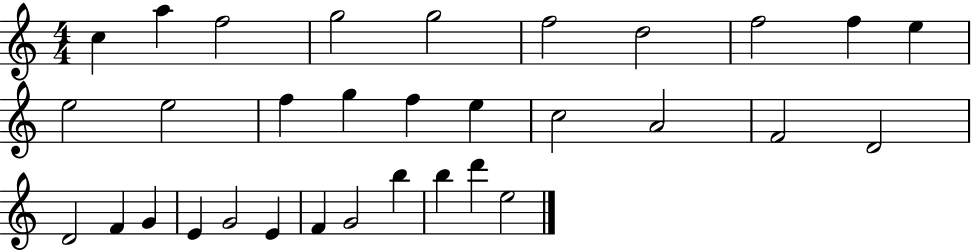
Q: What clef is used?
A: treble